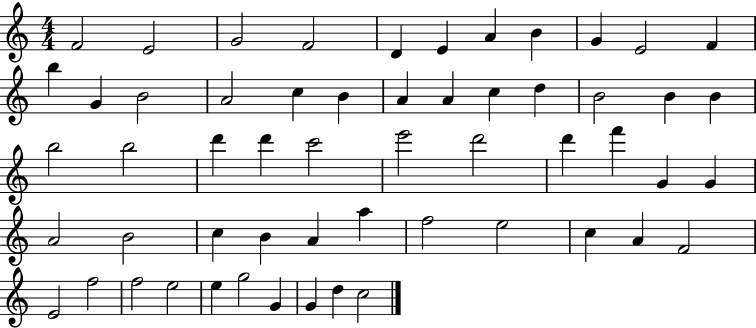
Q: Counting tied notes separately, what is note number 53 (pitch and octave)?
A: G4